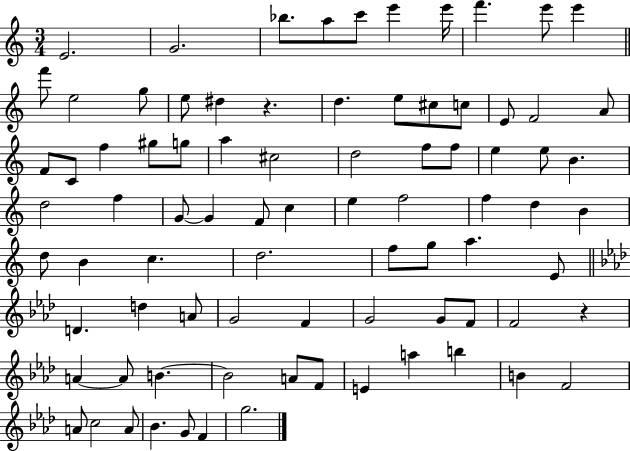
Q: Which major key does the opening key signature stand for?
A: C major